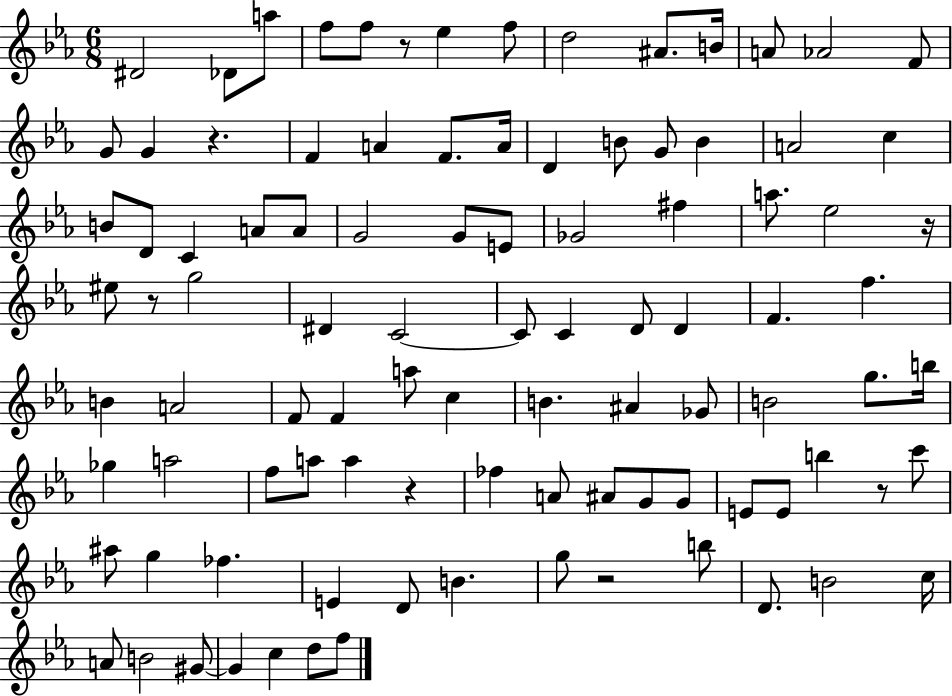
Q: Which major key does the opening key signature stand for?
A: Eb major